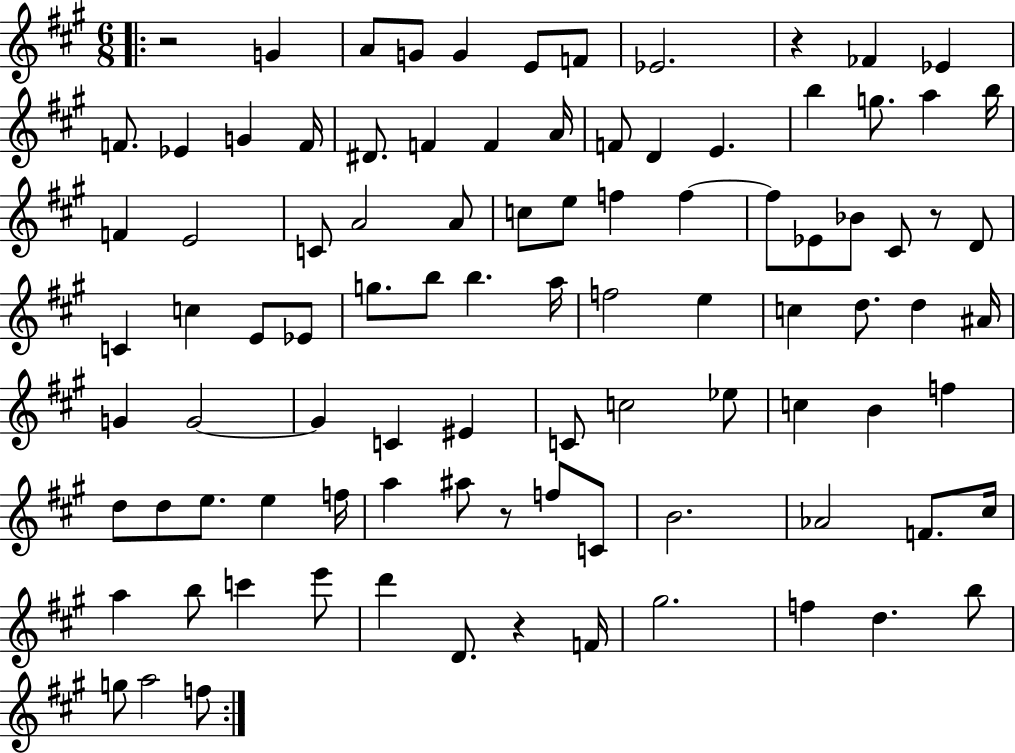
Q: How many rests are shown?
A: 5